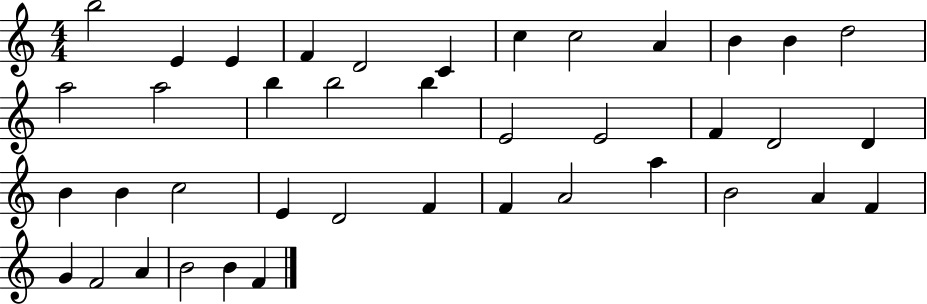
B5/h E4/q E4/q F4/q D4/h C4/q C5/q C5/h A4/q B4/q B4/q D5/h A5/h A5/h B5/q B5/h B5/q E4/h E4/h F4/q D4/h D4/q B4/q B4/q C5/h E4/q D4/h F4/q F4/q A4/h A5/q B4/h A4/q F4/q G4/q F4/h A4/q B4/h B4/q F4/q